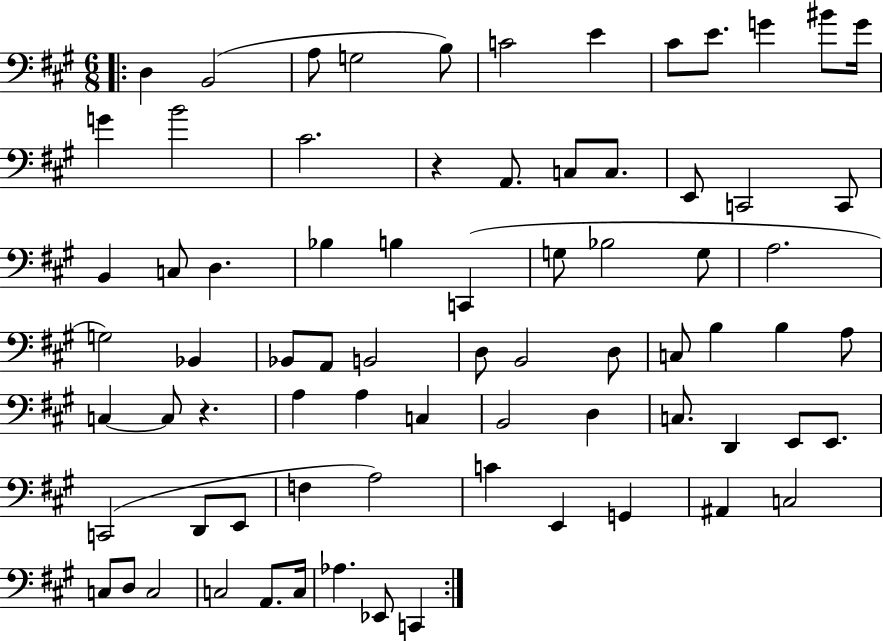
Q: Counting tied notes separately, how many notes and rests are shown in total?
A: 75